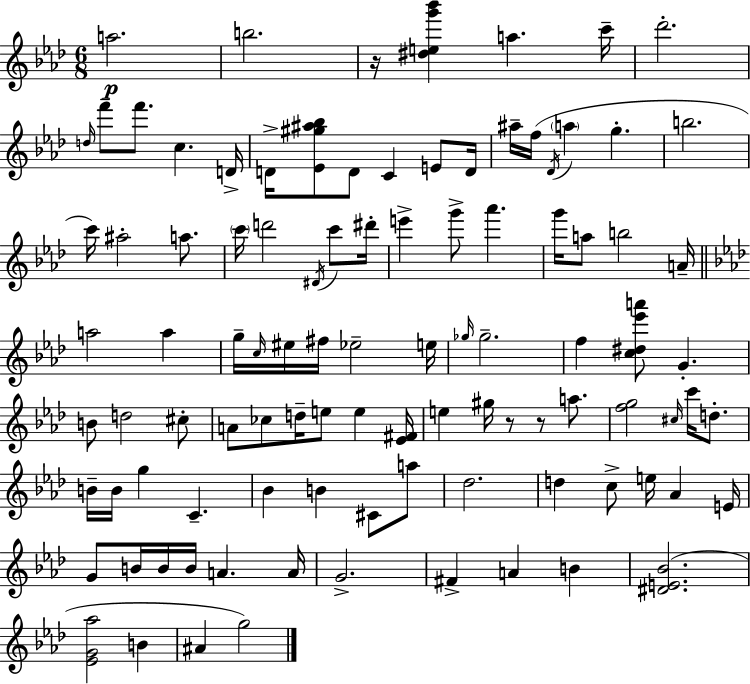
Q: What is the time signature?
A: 6/8